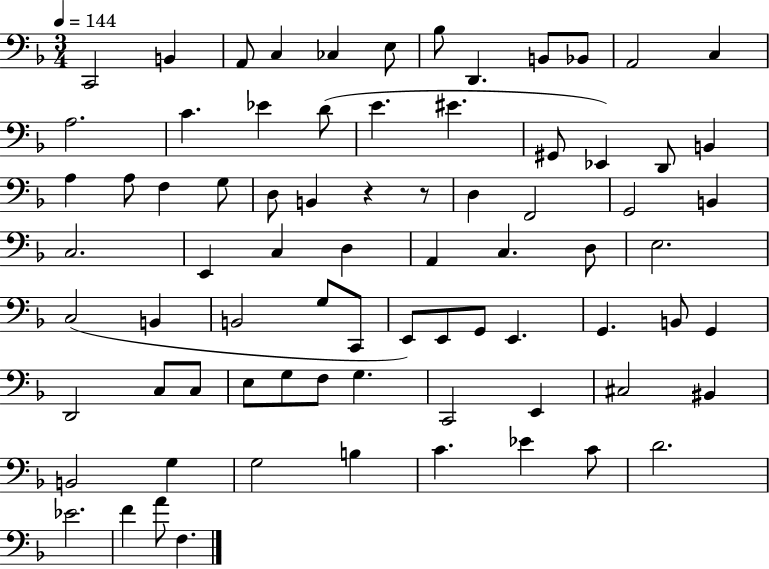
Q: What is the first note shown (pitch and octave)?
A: C2